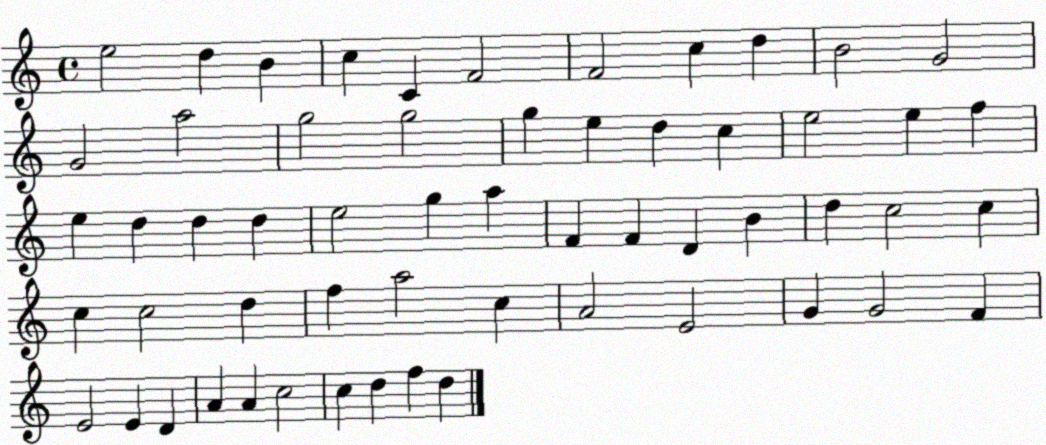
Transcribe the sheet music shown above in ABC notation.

X:1
T:
M:C
L:1/8
K:C
e4 d2 B2 | c2 C2 F4 | F4 c2 d2 | B4 G4 |
G4 a4 | g4 g4 | g2 e2 d2 c2 | e4 e2 f2 |
e2 d2 d2 d2 | e4 g2 a2 | F2 F2 D2 B2 | d2 c4 c2 |
c2 c4 d2 | f2 a4 c2 | A4 E4 | G2 G4 F2 |
E4 E2 D2 | A2 A2 c4 | c2 d2 f2 d2 |]